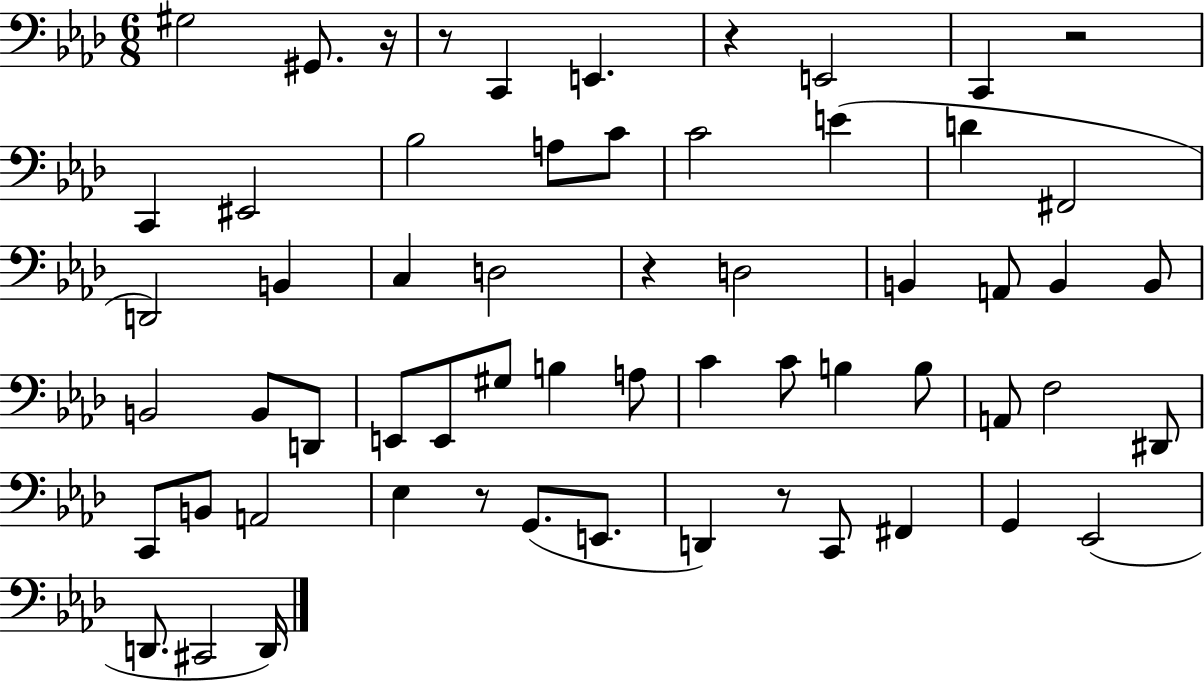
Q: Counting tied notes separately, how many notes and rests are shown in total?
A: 60